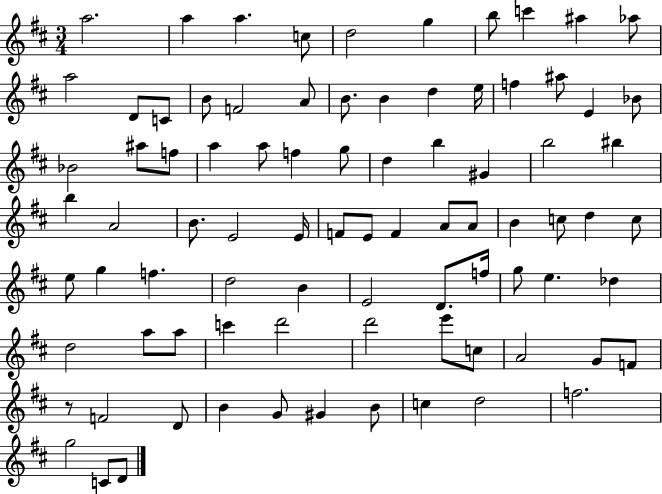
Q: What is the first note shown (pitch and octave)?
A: A5